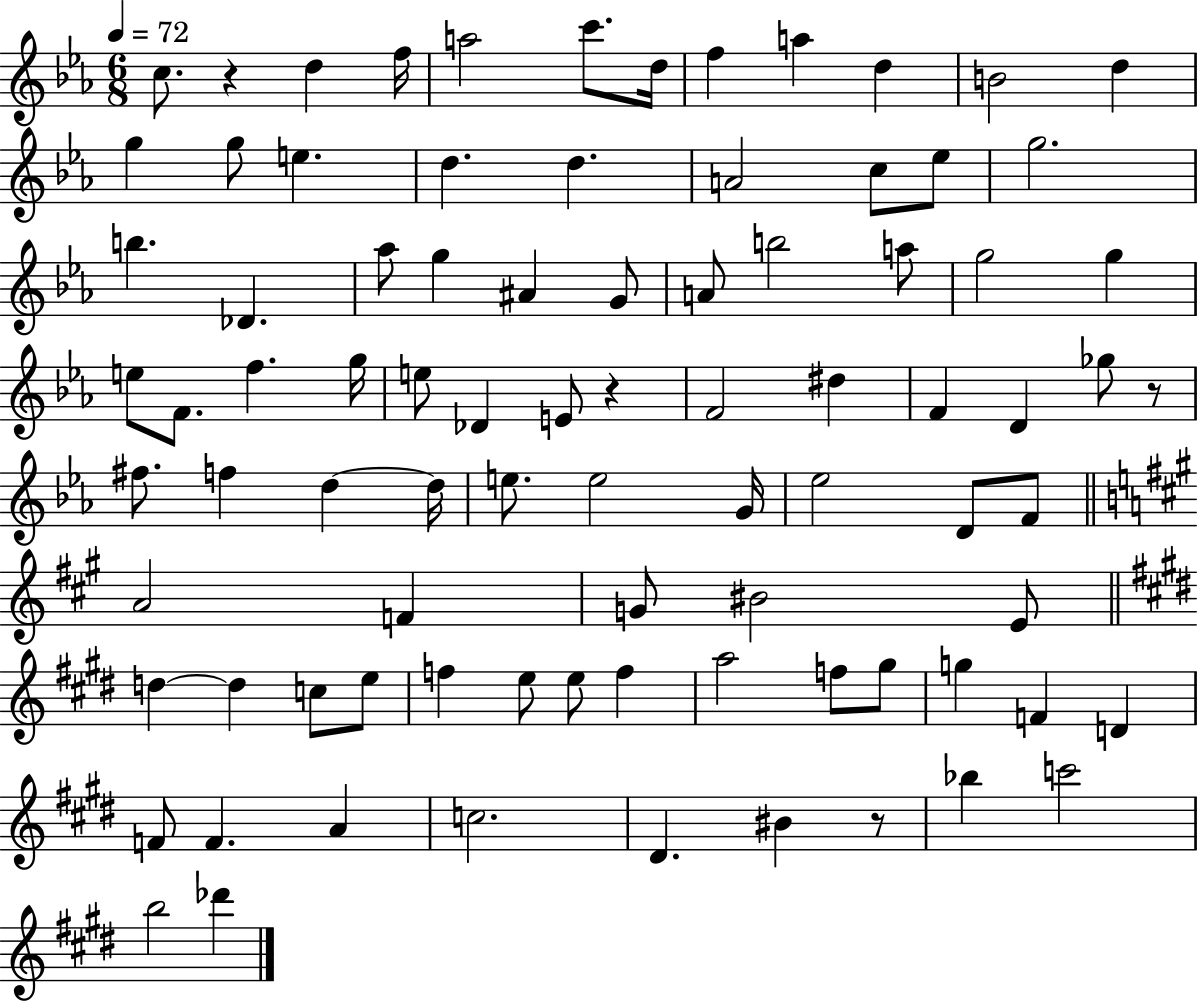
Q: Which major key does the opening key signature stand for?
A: Eb major